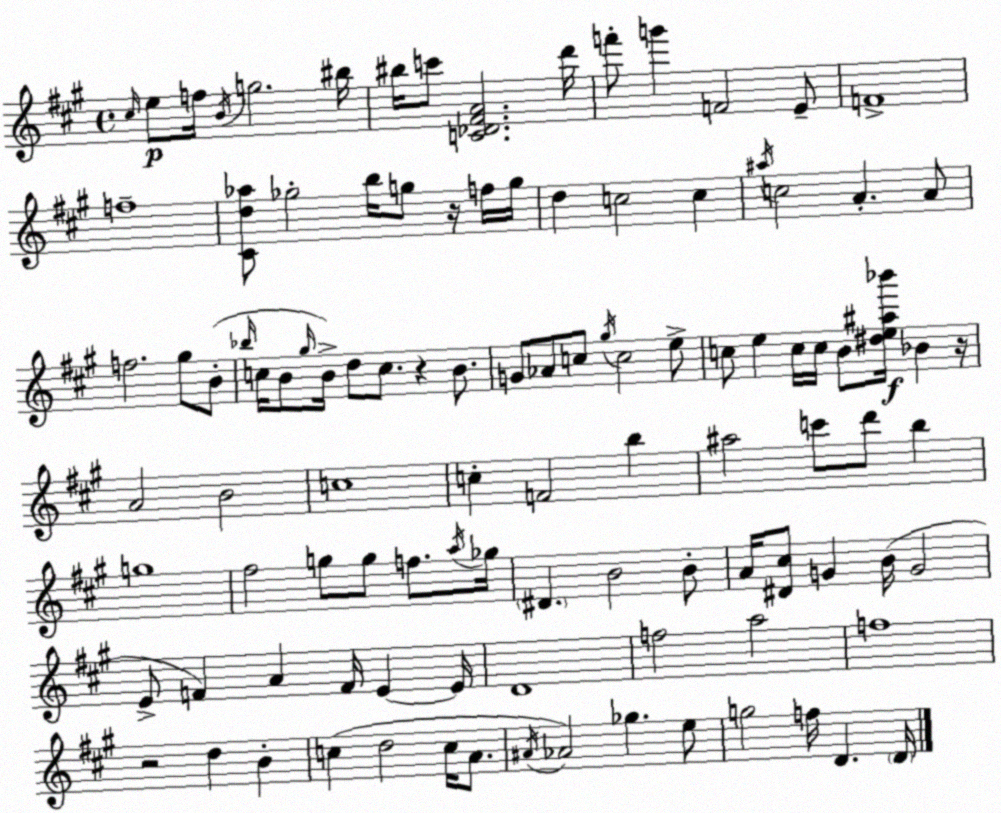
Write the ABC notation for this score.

X:1
T:
M:C
L:1/8
K:A
{c/2} !p!e =f/2 {/B/2} =g6 ^b/2 | ^b/2 =c' [=C_DFA]6 =d'/2 | .=f' =g'2 =F4 !tenuto!E | !accent!=F8 |
!tenuto!=f8 | [Cd_a] ._g4 b/2 =g z/2 =f/2 =g/2 | d2 =c4 =c2 | {/^a/2} =c4 .=A3 =A |
=f6 g (.B | {_b/2} =c/2 =B {g/2} !accent!=B/2) d =c3/2 z2 =B3/2 | =G _A =c {/^g/2} =c4 !accent!e | =c e2 =c/2 =c/2 B !f![^de^a_b']/2 _B2 z/2 |
A4 B4 | =c8 | .=c2 =F4 b2 | ^a4 =c' d' b2 |
=g8 | f4 =g =g =f3/2 {/a/2} _g/2 | ^D3 B4 .B | A/2 [^Dc] =G2 (B/2 =G4 |
!accent!E =F2) A2 =F/2 E2- E/2 | D8 | =f4 a4 | =f8 |
z4 d2 .B2 | (=c2 d4 =c/2 A3/2 | {/^A/2} _A4) _g3 e | =g4 =f/2 D3 D/2 |]